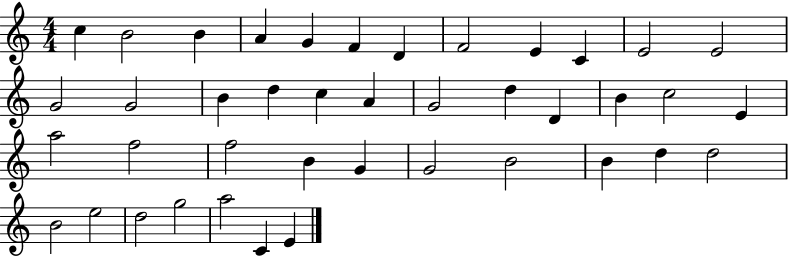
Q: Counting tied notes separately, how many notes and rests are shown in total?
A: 41